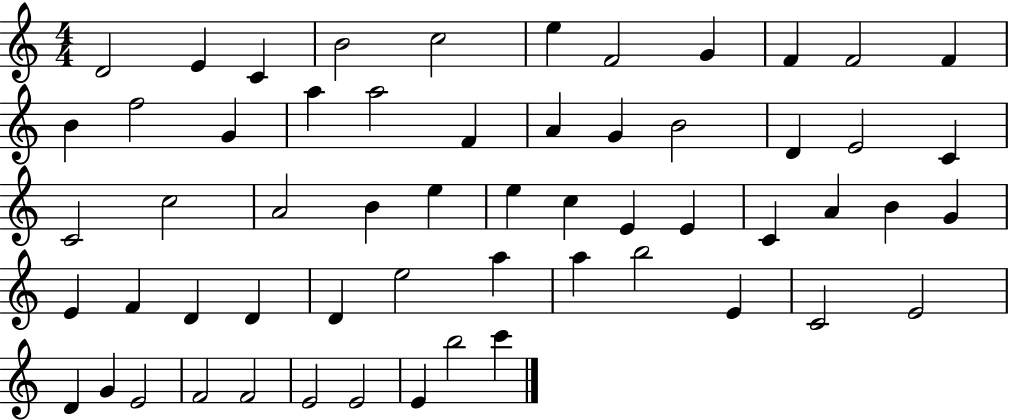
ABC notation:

X:1
T:
M:4/4
L:1/8
K:C
D4 E2 C2 | B4 c4 | e2 F4 G2 | F2 F4 F2 |
B2 f4 G2 | a2 a4 F2 | A2 G2 B4 | D2 E4 C2 |
C4 c4 | A4 B2 e2 | e2 c2 E2 E2 | C2 A2 B2 G2 |
E2 F2 D2 D2 | D2 e4 a2 | a2 b4 E2 | C4 E4 |
D2 G2 E4 | F4 F4 | E4 E4 | E2 b4 c'2 |]